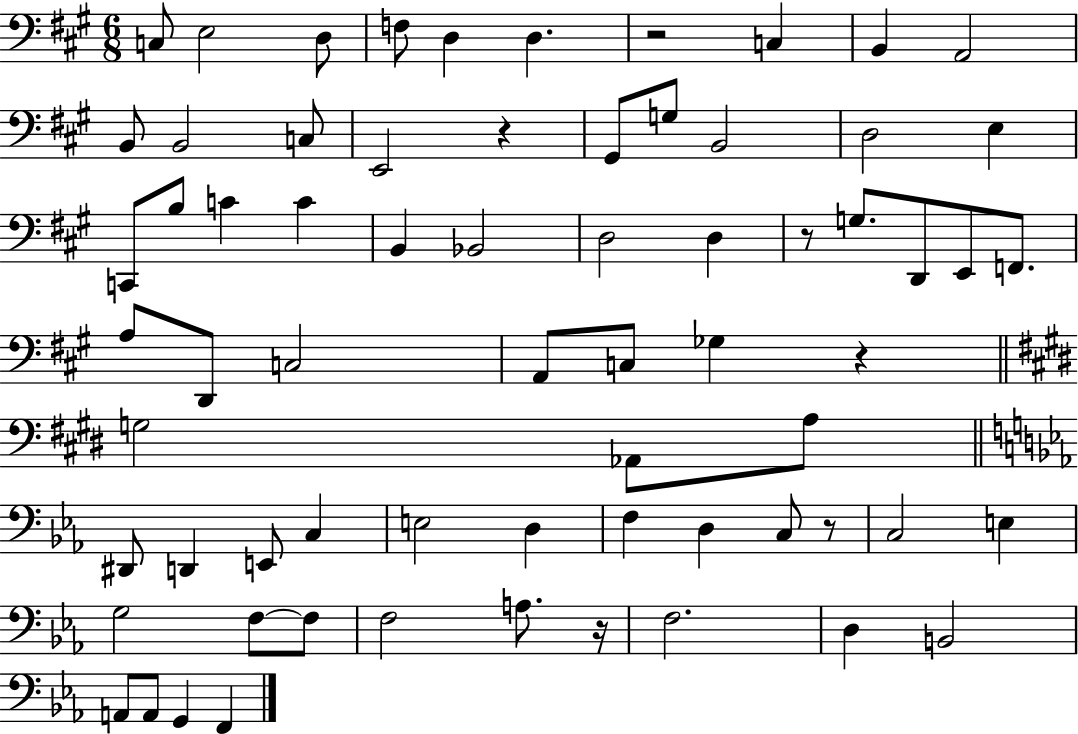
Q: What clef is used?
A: bass